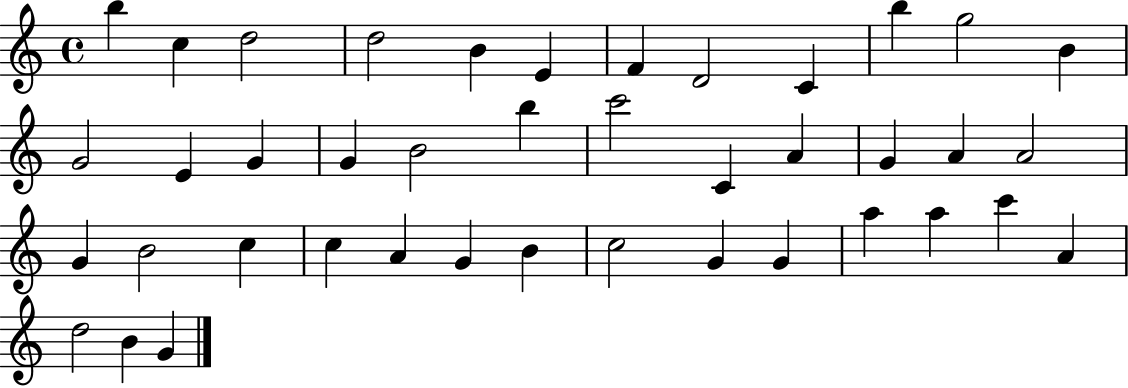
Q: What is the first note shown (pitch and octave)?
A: B5